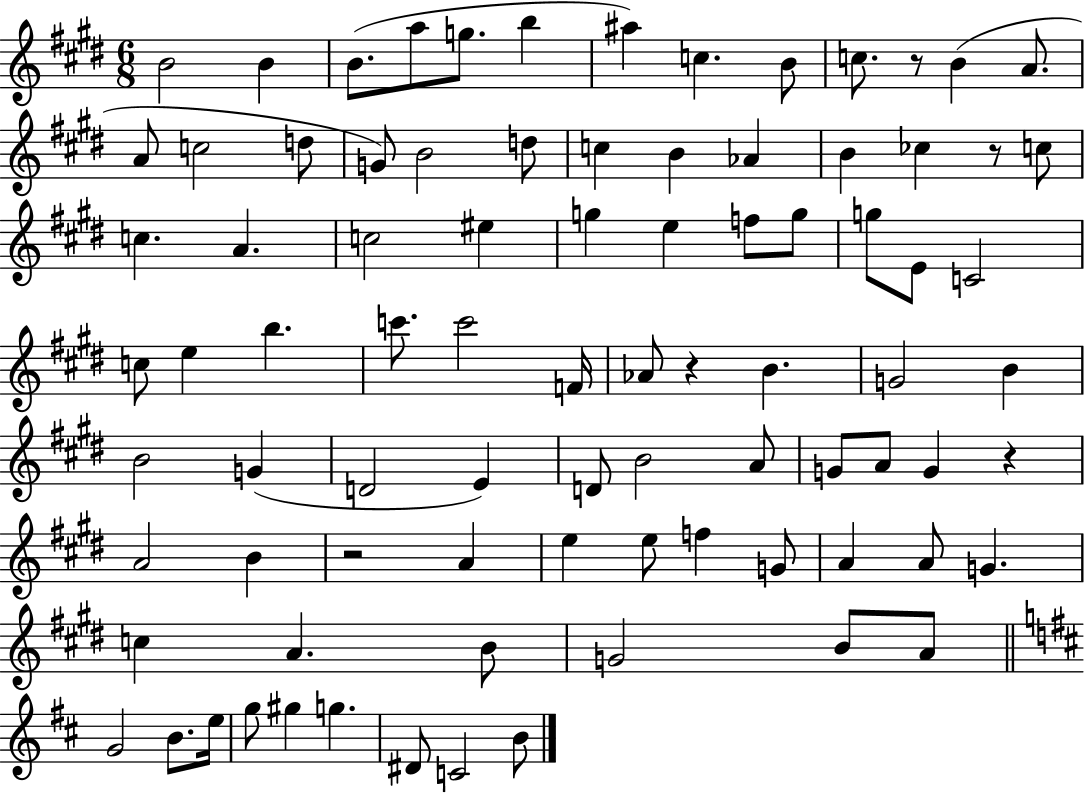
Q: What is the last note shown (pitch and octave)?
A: B4